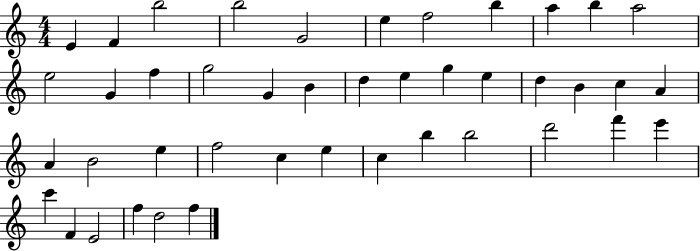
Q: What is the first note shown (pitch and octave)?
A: E4